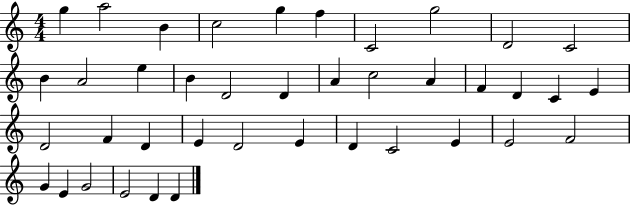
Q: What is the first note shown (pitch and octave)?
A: G5